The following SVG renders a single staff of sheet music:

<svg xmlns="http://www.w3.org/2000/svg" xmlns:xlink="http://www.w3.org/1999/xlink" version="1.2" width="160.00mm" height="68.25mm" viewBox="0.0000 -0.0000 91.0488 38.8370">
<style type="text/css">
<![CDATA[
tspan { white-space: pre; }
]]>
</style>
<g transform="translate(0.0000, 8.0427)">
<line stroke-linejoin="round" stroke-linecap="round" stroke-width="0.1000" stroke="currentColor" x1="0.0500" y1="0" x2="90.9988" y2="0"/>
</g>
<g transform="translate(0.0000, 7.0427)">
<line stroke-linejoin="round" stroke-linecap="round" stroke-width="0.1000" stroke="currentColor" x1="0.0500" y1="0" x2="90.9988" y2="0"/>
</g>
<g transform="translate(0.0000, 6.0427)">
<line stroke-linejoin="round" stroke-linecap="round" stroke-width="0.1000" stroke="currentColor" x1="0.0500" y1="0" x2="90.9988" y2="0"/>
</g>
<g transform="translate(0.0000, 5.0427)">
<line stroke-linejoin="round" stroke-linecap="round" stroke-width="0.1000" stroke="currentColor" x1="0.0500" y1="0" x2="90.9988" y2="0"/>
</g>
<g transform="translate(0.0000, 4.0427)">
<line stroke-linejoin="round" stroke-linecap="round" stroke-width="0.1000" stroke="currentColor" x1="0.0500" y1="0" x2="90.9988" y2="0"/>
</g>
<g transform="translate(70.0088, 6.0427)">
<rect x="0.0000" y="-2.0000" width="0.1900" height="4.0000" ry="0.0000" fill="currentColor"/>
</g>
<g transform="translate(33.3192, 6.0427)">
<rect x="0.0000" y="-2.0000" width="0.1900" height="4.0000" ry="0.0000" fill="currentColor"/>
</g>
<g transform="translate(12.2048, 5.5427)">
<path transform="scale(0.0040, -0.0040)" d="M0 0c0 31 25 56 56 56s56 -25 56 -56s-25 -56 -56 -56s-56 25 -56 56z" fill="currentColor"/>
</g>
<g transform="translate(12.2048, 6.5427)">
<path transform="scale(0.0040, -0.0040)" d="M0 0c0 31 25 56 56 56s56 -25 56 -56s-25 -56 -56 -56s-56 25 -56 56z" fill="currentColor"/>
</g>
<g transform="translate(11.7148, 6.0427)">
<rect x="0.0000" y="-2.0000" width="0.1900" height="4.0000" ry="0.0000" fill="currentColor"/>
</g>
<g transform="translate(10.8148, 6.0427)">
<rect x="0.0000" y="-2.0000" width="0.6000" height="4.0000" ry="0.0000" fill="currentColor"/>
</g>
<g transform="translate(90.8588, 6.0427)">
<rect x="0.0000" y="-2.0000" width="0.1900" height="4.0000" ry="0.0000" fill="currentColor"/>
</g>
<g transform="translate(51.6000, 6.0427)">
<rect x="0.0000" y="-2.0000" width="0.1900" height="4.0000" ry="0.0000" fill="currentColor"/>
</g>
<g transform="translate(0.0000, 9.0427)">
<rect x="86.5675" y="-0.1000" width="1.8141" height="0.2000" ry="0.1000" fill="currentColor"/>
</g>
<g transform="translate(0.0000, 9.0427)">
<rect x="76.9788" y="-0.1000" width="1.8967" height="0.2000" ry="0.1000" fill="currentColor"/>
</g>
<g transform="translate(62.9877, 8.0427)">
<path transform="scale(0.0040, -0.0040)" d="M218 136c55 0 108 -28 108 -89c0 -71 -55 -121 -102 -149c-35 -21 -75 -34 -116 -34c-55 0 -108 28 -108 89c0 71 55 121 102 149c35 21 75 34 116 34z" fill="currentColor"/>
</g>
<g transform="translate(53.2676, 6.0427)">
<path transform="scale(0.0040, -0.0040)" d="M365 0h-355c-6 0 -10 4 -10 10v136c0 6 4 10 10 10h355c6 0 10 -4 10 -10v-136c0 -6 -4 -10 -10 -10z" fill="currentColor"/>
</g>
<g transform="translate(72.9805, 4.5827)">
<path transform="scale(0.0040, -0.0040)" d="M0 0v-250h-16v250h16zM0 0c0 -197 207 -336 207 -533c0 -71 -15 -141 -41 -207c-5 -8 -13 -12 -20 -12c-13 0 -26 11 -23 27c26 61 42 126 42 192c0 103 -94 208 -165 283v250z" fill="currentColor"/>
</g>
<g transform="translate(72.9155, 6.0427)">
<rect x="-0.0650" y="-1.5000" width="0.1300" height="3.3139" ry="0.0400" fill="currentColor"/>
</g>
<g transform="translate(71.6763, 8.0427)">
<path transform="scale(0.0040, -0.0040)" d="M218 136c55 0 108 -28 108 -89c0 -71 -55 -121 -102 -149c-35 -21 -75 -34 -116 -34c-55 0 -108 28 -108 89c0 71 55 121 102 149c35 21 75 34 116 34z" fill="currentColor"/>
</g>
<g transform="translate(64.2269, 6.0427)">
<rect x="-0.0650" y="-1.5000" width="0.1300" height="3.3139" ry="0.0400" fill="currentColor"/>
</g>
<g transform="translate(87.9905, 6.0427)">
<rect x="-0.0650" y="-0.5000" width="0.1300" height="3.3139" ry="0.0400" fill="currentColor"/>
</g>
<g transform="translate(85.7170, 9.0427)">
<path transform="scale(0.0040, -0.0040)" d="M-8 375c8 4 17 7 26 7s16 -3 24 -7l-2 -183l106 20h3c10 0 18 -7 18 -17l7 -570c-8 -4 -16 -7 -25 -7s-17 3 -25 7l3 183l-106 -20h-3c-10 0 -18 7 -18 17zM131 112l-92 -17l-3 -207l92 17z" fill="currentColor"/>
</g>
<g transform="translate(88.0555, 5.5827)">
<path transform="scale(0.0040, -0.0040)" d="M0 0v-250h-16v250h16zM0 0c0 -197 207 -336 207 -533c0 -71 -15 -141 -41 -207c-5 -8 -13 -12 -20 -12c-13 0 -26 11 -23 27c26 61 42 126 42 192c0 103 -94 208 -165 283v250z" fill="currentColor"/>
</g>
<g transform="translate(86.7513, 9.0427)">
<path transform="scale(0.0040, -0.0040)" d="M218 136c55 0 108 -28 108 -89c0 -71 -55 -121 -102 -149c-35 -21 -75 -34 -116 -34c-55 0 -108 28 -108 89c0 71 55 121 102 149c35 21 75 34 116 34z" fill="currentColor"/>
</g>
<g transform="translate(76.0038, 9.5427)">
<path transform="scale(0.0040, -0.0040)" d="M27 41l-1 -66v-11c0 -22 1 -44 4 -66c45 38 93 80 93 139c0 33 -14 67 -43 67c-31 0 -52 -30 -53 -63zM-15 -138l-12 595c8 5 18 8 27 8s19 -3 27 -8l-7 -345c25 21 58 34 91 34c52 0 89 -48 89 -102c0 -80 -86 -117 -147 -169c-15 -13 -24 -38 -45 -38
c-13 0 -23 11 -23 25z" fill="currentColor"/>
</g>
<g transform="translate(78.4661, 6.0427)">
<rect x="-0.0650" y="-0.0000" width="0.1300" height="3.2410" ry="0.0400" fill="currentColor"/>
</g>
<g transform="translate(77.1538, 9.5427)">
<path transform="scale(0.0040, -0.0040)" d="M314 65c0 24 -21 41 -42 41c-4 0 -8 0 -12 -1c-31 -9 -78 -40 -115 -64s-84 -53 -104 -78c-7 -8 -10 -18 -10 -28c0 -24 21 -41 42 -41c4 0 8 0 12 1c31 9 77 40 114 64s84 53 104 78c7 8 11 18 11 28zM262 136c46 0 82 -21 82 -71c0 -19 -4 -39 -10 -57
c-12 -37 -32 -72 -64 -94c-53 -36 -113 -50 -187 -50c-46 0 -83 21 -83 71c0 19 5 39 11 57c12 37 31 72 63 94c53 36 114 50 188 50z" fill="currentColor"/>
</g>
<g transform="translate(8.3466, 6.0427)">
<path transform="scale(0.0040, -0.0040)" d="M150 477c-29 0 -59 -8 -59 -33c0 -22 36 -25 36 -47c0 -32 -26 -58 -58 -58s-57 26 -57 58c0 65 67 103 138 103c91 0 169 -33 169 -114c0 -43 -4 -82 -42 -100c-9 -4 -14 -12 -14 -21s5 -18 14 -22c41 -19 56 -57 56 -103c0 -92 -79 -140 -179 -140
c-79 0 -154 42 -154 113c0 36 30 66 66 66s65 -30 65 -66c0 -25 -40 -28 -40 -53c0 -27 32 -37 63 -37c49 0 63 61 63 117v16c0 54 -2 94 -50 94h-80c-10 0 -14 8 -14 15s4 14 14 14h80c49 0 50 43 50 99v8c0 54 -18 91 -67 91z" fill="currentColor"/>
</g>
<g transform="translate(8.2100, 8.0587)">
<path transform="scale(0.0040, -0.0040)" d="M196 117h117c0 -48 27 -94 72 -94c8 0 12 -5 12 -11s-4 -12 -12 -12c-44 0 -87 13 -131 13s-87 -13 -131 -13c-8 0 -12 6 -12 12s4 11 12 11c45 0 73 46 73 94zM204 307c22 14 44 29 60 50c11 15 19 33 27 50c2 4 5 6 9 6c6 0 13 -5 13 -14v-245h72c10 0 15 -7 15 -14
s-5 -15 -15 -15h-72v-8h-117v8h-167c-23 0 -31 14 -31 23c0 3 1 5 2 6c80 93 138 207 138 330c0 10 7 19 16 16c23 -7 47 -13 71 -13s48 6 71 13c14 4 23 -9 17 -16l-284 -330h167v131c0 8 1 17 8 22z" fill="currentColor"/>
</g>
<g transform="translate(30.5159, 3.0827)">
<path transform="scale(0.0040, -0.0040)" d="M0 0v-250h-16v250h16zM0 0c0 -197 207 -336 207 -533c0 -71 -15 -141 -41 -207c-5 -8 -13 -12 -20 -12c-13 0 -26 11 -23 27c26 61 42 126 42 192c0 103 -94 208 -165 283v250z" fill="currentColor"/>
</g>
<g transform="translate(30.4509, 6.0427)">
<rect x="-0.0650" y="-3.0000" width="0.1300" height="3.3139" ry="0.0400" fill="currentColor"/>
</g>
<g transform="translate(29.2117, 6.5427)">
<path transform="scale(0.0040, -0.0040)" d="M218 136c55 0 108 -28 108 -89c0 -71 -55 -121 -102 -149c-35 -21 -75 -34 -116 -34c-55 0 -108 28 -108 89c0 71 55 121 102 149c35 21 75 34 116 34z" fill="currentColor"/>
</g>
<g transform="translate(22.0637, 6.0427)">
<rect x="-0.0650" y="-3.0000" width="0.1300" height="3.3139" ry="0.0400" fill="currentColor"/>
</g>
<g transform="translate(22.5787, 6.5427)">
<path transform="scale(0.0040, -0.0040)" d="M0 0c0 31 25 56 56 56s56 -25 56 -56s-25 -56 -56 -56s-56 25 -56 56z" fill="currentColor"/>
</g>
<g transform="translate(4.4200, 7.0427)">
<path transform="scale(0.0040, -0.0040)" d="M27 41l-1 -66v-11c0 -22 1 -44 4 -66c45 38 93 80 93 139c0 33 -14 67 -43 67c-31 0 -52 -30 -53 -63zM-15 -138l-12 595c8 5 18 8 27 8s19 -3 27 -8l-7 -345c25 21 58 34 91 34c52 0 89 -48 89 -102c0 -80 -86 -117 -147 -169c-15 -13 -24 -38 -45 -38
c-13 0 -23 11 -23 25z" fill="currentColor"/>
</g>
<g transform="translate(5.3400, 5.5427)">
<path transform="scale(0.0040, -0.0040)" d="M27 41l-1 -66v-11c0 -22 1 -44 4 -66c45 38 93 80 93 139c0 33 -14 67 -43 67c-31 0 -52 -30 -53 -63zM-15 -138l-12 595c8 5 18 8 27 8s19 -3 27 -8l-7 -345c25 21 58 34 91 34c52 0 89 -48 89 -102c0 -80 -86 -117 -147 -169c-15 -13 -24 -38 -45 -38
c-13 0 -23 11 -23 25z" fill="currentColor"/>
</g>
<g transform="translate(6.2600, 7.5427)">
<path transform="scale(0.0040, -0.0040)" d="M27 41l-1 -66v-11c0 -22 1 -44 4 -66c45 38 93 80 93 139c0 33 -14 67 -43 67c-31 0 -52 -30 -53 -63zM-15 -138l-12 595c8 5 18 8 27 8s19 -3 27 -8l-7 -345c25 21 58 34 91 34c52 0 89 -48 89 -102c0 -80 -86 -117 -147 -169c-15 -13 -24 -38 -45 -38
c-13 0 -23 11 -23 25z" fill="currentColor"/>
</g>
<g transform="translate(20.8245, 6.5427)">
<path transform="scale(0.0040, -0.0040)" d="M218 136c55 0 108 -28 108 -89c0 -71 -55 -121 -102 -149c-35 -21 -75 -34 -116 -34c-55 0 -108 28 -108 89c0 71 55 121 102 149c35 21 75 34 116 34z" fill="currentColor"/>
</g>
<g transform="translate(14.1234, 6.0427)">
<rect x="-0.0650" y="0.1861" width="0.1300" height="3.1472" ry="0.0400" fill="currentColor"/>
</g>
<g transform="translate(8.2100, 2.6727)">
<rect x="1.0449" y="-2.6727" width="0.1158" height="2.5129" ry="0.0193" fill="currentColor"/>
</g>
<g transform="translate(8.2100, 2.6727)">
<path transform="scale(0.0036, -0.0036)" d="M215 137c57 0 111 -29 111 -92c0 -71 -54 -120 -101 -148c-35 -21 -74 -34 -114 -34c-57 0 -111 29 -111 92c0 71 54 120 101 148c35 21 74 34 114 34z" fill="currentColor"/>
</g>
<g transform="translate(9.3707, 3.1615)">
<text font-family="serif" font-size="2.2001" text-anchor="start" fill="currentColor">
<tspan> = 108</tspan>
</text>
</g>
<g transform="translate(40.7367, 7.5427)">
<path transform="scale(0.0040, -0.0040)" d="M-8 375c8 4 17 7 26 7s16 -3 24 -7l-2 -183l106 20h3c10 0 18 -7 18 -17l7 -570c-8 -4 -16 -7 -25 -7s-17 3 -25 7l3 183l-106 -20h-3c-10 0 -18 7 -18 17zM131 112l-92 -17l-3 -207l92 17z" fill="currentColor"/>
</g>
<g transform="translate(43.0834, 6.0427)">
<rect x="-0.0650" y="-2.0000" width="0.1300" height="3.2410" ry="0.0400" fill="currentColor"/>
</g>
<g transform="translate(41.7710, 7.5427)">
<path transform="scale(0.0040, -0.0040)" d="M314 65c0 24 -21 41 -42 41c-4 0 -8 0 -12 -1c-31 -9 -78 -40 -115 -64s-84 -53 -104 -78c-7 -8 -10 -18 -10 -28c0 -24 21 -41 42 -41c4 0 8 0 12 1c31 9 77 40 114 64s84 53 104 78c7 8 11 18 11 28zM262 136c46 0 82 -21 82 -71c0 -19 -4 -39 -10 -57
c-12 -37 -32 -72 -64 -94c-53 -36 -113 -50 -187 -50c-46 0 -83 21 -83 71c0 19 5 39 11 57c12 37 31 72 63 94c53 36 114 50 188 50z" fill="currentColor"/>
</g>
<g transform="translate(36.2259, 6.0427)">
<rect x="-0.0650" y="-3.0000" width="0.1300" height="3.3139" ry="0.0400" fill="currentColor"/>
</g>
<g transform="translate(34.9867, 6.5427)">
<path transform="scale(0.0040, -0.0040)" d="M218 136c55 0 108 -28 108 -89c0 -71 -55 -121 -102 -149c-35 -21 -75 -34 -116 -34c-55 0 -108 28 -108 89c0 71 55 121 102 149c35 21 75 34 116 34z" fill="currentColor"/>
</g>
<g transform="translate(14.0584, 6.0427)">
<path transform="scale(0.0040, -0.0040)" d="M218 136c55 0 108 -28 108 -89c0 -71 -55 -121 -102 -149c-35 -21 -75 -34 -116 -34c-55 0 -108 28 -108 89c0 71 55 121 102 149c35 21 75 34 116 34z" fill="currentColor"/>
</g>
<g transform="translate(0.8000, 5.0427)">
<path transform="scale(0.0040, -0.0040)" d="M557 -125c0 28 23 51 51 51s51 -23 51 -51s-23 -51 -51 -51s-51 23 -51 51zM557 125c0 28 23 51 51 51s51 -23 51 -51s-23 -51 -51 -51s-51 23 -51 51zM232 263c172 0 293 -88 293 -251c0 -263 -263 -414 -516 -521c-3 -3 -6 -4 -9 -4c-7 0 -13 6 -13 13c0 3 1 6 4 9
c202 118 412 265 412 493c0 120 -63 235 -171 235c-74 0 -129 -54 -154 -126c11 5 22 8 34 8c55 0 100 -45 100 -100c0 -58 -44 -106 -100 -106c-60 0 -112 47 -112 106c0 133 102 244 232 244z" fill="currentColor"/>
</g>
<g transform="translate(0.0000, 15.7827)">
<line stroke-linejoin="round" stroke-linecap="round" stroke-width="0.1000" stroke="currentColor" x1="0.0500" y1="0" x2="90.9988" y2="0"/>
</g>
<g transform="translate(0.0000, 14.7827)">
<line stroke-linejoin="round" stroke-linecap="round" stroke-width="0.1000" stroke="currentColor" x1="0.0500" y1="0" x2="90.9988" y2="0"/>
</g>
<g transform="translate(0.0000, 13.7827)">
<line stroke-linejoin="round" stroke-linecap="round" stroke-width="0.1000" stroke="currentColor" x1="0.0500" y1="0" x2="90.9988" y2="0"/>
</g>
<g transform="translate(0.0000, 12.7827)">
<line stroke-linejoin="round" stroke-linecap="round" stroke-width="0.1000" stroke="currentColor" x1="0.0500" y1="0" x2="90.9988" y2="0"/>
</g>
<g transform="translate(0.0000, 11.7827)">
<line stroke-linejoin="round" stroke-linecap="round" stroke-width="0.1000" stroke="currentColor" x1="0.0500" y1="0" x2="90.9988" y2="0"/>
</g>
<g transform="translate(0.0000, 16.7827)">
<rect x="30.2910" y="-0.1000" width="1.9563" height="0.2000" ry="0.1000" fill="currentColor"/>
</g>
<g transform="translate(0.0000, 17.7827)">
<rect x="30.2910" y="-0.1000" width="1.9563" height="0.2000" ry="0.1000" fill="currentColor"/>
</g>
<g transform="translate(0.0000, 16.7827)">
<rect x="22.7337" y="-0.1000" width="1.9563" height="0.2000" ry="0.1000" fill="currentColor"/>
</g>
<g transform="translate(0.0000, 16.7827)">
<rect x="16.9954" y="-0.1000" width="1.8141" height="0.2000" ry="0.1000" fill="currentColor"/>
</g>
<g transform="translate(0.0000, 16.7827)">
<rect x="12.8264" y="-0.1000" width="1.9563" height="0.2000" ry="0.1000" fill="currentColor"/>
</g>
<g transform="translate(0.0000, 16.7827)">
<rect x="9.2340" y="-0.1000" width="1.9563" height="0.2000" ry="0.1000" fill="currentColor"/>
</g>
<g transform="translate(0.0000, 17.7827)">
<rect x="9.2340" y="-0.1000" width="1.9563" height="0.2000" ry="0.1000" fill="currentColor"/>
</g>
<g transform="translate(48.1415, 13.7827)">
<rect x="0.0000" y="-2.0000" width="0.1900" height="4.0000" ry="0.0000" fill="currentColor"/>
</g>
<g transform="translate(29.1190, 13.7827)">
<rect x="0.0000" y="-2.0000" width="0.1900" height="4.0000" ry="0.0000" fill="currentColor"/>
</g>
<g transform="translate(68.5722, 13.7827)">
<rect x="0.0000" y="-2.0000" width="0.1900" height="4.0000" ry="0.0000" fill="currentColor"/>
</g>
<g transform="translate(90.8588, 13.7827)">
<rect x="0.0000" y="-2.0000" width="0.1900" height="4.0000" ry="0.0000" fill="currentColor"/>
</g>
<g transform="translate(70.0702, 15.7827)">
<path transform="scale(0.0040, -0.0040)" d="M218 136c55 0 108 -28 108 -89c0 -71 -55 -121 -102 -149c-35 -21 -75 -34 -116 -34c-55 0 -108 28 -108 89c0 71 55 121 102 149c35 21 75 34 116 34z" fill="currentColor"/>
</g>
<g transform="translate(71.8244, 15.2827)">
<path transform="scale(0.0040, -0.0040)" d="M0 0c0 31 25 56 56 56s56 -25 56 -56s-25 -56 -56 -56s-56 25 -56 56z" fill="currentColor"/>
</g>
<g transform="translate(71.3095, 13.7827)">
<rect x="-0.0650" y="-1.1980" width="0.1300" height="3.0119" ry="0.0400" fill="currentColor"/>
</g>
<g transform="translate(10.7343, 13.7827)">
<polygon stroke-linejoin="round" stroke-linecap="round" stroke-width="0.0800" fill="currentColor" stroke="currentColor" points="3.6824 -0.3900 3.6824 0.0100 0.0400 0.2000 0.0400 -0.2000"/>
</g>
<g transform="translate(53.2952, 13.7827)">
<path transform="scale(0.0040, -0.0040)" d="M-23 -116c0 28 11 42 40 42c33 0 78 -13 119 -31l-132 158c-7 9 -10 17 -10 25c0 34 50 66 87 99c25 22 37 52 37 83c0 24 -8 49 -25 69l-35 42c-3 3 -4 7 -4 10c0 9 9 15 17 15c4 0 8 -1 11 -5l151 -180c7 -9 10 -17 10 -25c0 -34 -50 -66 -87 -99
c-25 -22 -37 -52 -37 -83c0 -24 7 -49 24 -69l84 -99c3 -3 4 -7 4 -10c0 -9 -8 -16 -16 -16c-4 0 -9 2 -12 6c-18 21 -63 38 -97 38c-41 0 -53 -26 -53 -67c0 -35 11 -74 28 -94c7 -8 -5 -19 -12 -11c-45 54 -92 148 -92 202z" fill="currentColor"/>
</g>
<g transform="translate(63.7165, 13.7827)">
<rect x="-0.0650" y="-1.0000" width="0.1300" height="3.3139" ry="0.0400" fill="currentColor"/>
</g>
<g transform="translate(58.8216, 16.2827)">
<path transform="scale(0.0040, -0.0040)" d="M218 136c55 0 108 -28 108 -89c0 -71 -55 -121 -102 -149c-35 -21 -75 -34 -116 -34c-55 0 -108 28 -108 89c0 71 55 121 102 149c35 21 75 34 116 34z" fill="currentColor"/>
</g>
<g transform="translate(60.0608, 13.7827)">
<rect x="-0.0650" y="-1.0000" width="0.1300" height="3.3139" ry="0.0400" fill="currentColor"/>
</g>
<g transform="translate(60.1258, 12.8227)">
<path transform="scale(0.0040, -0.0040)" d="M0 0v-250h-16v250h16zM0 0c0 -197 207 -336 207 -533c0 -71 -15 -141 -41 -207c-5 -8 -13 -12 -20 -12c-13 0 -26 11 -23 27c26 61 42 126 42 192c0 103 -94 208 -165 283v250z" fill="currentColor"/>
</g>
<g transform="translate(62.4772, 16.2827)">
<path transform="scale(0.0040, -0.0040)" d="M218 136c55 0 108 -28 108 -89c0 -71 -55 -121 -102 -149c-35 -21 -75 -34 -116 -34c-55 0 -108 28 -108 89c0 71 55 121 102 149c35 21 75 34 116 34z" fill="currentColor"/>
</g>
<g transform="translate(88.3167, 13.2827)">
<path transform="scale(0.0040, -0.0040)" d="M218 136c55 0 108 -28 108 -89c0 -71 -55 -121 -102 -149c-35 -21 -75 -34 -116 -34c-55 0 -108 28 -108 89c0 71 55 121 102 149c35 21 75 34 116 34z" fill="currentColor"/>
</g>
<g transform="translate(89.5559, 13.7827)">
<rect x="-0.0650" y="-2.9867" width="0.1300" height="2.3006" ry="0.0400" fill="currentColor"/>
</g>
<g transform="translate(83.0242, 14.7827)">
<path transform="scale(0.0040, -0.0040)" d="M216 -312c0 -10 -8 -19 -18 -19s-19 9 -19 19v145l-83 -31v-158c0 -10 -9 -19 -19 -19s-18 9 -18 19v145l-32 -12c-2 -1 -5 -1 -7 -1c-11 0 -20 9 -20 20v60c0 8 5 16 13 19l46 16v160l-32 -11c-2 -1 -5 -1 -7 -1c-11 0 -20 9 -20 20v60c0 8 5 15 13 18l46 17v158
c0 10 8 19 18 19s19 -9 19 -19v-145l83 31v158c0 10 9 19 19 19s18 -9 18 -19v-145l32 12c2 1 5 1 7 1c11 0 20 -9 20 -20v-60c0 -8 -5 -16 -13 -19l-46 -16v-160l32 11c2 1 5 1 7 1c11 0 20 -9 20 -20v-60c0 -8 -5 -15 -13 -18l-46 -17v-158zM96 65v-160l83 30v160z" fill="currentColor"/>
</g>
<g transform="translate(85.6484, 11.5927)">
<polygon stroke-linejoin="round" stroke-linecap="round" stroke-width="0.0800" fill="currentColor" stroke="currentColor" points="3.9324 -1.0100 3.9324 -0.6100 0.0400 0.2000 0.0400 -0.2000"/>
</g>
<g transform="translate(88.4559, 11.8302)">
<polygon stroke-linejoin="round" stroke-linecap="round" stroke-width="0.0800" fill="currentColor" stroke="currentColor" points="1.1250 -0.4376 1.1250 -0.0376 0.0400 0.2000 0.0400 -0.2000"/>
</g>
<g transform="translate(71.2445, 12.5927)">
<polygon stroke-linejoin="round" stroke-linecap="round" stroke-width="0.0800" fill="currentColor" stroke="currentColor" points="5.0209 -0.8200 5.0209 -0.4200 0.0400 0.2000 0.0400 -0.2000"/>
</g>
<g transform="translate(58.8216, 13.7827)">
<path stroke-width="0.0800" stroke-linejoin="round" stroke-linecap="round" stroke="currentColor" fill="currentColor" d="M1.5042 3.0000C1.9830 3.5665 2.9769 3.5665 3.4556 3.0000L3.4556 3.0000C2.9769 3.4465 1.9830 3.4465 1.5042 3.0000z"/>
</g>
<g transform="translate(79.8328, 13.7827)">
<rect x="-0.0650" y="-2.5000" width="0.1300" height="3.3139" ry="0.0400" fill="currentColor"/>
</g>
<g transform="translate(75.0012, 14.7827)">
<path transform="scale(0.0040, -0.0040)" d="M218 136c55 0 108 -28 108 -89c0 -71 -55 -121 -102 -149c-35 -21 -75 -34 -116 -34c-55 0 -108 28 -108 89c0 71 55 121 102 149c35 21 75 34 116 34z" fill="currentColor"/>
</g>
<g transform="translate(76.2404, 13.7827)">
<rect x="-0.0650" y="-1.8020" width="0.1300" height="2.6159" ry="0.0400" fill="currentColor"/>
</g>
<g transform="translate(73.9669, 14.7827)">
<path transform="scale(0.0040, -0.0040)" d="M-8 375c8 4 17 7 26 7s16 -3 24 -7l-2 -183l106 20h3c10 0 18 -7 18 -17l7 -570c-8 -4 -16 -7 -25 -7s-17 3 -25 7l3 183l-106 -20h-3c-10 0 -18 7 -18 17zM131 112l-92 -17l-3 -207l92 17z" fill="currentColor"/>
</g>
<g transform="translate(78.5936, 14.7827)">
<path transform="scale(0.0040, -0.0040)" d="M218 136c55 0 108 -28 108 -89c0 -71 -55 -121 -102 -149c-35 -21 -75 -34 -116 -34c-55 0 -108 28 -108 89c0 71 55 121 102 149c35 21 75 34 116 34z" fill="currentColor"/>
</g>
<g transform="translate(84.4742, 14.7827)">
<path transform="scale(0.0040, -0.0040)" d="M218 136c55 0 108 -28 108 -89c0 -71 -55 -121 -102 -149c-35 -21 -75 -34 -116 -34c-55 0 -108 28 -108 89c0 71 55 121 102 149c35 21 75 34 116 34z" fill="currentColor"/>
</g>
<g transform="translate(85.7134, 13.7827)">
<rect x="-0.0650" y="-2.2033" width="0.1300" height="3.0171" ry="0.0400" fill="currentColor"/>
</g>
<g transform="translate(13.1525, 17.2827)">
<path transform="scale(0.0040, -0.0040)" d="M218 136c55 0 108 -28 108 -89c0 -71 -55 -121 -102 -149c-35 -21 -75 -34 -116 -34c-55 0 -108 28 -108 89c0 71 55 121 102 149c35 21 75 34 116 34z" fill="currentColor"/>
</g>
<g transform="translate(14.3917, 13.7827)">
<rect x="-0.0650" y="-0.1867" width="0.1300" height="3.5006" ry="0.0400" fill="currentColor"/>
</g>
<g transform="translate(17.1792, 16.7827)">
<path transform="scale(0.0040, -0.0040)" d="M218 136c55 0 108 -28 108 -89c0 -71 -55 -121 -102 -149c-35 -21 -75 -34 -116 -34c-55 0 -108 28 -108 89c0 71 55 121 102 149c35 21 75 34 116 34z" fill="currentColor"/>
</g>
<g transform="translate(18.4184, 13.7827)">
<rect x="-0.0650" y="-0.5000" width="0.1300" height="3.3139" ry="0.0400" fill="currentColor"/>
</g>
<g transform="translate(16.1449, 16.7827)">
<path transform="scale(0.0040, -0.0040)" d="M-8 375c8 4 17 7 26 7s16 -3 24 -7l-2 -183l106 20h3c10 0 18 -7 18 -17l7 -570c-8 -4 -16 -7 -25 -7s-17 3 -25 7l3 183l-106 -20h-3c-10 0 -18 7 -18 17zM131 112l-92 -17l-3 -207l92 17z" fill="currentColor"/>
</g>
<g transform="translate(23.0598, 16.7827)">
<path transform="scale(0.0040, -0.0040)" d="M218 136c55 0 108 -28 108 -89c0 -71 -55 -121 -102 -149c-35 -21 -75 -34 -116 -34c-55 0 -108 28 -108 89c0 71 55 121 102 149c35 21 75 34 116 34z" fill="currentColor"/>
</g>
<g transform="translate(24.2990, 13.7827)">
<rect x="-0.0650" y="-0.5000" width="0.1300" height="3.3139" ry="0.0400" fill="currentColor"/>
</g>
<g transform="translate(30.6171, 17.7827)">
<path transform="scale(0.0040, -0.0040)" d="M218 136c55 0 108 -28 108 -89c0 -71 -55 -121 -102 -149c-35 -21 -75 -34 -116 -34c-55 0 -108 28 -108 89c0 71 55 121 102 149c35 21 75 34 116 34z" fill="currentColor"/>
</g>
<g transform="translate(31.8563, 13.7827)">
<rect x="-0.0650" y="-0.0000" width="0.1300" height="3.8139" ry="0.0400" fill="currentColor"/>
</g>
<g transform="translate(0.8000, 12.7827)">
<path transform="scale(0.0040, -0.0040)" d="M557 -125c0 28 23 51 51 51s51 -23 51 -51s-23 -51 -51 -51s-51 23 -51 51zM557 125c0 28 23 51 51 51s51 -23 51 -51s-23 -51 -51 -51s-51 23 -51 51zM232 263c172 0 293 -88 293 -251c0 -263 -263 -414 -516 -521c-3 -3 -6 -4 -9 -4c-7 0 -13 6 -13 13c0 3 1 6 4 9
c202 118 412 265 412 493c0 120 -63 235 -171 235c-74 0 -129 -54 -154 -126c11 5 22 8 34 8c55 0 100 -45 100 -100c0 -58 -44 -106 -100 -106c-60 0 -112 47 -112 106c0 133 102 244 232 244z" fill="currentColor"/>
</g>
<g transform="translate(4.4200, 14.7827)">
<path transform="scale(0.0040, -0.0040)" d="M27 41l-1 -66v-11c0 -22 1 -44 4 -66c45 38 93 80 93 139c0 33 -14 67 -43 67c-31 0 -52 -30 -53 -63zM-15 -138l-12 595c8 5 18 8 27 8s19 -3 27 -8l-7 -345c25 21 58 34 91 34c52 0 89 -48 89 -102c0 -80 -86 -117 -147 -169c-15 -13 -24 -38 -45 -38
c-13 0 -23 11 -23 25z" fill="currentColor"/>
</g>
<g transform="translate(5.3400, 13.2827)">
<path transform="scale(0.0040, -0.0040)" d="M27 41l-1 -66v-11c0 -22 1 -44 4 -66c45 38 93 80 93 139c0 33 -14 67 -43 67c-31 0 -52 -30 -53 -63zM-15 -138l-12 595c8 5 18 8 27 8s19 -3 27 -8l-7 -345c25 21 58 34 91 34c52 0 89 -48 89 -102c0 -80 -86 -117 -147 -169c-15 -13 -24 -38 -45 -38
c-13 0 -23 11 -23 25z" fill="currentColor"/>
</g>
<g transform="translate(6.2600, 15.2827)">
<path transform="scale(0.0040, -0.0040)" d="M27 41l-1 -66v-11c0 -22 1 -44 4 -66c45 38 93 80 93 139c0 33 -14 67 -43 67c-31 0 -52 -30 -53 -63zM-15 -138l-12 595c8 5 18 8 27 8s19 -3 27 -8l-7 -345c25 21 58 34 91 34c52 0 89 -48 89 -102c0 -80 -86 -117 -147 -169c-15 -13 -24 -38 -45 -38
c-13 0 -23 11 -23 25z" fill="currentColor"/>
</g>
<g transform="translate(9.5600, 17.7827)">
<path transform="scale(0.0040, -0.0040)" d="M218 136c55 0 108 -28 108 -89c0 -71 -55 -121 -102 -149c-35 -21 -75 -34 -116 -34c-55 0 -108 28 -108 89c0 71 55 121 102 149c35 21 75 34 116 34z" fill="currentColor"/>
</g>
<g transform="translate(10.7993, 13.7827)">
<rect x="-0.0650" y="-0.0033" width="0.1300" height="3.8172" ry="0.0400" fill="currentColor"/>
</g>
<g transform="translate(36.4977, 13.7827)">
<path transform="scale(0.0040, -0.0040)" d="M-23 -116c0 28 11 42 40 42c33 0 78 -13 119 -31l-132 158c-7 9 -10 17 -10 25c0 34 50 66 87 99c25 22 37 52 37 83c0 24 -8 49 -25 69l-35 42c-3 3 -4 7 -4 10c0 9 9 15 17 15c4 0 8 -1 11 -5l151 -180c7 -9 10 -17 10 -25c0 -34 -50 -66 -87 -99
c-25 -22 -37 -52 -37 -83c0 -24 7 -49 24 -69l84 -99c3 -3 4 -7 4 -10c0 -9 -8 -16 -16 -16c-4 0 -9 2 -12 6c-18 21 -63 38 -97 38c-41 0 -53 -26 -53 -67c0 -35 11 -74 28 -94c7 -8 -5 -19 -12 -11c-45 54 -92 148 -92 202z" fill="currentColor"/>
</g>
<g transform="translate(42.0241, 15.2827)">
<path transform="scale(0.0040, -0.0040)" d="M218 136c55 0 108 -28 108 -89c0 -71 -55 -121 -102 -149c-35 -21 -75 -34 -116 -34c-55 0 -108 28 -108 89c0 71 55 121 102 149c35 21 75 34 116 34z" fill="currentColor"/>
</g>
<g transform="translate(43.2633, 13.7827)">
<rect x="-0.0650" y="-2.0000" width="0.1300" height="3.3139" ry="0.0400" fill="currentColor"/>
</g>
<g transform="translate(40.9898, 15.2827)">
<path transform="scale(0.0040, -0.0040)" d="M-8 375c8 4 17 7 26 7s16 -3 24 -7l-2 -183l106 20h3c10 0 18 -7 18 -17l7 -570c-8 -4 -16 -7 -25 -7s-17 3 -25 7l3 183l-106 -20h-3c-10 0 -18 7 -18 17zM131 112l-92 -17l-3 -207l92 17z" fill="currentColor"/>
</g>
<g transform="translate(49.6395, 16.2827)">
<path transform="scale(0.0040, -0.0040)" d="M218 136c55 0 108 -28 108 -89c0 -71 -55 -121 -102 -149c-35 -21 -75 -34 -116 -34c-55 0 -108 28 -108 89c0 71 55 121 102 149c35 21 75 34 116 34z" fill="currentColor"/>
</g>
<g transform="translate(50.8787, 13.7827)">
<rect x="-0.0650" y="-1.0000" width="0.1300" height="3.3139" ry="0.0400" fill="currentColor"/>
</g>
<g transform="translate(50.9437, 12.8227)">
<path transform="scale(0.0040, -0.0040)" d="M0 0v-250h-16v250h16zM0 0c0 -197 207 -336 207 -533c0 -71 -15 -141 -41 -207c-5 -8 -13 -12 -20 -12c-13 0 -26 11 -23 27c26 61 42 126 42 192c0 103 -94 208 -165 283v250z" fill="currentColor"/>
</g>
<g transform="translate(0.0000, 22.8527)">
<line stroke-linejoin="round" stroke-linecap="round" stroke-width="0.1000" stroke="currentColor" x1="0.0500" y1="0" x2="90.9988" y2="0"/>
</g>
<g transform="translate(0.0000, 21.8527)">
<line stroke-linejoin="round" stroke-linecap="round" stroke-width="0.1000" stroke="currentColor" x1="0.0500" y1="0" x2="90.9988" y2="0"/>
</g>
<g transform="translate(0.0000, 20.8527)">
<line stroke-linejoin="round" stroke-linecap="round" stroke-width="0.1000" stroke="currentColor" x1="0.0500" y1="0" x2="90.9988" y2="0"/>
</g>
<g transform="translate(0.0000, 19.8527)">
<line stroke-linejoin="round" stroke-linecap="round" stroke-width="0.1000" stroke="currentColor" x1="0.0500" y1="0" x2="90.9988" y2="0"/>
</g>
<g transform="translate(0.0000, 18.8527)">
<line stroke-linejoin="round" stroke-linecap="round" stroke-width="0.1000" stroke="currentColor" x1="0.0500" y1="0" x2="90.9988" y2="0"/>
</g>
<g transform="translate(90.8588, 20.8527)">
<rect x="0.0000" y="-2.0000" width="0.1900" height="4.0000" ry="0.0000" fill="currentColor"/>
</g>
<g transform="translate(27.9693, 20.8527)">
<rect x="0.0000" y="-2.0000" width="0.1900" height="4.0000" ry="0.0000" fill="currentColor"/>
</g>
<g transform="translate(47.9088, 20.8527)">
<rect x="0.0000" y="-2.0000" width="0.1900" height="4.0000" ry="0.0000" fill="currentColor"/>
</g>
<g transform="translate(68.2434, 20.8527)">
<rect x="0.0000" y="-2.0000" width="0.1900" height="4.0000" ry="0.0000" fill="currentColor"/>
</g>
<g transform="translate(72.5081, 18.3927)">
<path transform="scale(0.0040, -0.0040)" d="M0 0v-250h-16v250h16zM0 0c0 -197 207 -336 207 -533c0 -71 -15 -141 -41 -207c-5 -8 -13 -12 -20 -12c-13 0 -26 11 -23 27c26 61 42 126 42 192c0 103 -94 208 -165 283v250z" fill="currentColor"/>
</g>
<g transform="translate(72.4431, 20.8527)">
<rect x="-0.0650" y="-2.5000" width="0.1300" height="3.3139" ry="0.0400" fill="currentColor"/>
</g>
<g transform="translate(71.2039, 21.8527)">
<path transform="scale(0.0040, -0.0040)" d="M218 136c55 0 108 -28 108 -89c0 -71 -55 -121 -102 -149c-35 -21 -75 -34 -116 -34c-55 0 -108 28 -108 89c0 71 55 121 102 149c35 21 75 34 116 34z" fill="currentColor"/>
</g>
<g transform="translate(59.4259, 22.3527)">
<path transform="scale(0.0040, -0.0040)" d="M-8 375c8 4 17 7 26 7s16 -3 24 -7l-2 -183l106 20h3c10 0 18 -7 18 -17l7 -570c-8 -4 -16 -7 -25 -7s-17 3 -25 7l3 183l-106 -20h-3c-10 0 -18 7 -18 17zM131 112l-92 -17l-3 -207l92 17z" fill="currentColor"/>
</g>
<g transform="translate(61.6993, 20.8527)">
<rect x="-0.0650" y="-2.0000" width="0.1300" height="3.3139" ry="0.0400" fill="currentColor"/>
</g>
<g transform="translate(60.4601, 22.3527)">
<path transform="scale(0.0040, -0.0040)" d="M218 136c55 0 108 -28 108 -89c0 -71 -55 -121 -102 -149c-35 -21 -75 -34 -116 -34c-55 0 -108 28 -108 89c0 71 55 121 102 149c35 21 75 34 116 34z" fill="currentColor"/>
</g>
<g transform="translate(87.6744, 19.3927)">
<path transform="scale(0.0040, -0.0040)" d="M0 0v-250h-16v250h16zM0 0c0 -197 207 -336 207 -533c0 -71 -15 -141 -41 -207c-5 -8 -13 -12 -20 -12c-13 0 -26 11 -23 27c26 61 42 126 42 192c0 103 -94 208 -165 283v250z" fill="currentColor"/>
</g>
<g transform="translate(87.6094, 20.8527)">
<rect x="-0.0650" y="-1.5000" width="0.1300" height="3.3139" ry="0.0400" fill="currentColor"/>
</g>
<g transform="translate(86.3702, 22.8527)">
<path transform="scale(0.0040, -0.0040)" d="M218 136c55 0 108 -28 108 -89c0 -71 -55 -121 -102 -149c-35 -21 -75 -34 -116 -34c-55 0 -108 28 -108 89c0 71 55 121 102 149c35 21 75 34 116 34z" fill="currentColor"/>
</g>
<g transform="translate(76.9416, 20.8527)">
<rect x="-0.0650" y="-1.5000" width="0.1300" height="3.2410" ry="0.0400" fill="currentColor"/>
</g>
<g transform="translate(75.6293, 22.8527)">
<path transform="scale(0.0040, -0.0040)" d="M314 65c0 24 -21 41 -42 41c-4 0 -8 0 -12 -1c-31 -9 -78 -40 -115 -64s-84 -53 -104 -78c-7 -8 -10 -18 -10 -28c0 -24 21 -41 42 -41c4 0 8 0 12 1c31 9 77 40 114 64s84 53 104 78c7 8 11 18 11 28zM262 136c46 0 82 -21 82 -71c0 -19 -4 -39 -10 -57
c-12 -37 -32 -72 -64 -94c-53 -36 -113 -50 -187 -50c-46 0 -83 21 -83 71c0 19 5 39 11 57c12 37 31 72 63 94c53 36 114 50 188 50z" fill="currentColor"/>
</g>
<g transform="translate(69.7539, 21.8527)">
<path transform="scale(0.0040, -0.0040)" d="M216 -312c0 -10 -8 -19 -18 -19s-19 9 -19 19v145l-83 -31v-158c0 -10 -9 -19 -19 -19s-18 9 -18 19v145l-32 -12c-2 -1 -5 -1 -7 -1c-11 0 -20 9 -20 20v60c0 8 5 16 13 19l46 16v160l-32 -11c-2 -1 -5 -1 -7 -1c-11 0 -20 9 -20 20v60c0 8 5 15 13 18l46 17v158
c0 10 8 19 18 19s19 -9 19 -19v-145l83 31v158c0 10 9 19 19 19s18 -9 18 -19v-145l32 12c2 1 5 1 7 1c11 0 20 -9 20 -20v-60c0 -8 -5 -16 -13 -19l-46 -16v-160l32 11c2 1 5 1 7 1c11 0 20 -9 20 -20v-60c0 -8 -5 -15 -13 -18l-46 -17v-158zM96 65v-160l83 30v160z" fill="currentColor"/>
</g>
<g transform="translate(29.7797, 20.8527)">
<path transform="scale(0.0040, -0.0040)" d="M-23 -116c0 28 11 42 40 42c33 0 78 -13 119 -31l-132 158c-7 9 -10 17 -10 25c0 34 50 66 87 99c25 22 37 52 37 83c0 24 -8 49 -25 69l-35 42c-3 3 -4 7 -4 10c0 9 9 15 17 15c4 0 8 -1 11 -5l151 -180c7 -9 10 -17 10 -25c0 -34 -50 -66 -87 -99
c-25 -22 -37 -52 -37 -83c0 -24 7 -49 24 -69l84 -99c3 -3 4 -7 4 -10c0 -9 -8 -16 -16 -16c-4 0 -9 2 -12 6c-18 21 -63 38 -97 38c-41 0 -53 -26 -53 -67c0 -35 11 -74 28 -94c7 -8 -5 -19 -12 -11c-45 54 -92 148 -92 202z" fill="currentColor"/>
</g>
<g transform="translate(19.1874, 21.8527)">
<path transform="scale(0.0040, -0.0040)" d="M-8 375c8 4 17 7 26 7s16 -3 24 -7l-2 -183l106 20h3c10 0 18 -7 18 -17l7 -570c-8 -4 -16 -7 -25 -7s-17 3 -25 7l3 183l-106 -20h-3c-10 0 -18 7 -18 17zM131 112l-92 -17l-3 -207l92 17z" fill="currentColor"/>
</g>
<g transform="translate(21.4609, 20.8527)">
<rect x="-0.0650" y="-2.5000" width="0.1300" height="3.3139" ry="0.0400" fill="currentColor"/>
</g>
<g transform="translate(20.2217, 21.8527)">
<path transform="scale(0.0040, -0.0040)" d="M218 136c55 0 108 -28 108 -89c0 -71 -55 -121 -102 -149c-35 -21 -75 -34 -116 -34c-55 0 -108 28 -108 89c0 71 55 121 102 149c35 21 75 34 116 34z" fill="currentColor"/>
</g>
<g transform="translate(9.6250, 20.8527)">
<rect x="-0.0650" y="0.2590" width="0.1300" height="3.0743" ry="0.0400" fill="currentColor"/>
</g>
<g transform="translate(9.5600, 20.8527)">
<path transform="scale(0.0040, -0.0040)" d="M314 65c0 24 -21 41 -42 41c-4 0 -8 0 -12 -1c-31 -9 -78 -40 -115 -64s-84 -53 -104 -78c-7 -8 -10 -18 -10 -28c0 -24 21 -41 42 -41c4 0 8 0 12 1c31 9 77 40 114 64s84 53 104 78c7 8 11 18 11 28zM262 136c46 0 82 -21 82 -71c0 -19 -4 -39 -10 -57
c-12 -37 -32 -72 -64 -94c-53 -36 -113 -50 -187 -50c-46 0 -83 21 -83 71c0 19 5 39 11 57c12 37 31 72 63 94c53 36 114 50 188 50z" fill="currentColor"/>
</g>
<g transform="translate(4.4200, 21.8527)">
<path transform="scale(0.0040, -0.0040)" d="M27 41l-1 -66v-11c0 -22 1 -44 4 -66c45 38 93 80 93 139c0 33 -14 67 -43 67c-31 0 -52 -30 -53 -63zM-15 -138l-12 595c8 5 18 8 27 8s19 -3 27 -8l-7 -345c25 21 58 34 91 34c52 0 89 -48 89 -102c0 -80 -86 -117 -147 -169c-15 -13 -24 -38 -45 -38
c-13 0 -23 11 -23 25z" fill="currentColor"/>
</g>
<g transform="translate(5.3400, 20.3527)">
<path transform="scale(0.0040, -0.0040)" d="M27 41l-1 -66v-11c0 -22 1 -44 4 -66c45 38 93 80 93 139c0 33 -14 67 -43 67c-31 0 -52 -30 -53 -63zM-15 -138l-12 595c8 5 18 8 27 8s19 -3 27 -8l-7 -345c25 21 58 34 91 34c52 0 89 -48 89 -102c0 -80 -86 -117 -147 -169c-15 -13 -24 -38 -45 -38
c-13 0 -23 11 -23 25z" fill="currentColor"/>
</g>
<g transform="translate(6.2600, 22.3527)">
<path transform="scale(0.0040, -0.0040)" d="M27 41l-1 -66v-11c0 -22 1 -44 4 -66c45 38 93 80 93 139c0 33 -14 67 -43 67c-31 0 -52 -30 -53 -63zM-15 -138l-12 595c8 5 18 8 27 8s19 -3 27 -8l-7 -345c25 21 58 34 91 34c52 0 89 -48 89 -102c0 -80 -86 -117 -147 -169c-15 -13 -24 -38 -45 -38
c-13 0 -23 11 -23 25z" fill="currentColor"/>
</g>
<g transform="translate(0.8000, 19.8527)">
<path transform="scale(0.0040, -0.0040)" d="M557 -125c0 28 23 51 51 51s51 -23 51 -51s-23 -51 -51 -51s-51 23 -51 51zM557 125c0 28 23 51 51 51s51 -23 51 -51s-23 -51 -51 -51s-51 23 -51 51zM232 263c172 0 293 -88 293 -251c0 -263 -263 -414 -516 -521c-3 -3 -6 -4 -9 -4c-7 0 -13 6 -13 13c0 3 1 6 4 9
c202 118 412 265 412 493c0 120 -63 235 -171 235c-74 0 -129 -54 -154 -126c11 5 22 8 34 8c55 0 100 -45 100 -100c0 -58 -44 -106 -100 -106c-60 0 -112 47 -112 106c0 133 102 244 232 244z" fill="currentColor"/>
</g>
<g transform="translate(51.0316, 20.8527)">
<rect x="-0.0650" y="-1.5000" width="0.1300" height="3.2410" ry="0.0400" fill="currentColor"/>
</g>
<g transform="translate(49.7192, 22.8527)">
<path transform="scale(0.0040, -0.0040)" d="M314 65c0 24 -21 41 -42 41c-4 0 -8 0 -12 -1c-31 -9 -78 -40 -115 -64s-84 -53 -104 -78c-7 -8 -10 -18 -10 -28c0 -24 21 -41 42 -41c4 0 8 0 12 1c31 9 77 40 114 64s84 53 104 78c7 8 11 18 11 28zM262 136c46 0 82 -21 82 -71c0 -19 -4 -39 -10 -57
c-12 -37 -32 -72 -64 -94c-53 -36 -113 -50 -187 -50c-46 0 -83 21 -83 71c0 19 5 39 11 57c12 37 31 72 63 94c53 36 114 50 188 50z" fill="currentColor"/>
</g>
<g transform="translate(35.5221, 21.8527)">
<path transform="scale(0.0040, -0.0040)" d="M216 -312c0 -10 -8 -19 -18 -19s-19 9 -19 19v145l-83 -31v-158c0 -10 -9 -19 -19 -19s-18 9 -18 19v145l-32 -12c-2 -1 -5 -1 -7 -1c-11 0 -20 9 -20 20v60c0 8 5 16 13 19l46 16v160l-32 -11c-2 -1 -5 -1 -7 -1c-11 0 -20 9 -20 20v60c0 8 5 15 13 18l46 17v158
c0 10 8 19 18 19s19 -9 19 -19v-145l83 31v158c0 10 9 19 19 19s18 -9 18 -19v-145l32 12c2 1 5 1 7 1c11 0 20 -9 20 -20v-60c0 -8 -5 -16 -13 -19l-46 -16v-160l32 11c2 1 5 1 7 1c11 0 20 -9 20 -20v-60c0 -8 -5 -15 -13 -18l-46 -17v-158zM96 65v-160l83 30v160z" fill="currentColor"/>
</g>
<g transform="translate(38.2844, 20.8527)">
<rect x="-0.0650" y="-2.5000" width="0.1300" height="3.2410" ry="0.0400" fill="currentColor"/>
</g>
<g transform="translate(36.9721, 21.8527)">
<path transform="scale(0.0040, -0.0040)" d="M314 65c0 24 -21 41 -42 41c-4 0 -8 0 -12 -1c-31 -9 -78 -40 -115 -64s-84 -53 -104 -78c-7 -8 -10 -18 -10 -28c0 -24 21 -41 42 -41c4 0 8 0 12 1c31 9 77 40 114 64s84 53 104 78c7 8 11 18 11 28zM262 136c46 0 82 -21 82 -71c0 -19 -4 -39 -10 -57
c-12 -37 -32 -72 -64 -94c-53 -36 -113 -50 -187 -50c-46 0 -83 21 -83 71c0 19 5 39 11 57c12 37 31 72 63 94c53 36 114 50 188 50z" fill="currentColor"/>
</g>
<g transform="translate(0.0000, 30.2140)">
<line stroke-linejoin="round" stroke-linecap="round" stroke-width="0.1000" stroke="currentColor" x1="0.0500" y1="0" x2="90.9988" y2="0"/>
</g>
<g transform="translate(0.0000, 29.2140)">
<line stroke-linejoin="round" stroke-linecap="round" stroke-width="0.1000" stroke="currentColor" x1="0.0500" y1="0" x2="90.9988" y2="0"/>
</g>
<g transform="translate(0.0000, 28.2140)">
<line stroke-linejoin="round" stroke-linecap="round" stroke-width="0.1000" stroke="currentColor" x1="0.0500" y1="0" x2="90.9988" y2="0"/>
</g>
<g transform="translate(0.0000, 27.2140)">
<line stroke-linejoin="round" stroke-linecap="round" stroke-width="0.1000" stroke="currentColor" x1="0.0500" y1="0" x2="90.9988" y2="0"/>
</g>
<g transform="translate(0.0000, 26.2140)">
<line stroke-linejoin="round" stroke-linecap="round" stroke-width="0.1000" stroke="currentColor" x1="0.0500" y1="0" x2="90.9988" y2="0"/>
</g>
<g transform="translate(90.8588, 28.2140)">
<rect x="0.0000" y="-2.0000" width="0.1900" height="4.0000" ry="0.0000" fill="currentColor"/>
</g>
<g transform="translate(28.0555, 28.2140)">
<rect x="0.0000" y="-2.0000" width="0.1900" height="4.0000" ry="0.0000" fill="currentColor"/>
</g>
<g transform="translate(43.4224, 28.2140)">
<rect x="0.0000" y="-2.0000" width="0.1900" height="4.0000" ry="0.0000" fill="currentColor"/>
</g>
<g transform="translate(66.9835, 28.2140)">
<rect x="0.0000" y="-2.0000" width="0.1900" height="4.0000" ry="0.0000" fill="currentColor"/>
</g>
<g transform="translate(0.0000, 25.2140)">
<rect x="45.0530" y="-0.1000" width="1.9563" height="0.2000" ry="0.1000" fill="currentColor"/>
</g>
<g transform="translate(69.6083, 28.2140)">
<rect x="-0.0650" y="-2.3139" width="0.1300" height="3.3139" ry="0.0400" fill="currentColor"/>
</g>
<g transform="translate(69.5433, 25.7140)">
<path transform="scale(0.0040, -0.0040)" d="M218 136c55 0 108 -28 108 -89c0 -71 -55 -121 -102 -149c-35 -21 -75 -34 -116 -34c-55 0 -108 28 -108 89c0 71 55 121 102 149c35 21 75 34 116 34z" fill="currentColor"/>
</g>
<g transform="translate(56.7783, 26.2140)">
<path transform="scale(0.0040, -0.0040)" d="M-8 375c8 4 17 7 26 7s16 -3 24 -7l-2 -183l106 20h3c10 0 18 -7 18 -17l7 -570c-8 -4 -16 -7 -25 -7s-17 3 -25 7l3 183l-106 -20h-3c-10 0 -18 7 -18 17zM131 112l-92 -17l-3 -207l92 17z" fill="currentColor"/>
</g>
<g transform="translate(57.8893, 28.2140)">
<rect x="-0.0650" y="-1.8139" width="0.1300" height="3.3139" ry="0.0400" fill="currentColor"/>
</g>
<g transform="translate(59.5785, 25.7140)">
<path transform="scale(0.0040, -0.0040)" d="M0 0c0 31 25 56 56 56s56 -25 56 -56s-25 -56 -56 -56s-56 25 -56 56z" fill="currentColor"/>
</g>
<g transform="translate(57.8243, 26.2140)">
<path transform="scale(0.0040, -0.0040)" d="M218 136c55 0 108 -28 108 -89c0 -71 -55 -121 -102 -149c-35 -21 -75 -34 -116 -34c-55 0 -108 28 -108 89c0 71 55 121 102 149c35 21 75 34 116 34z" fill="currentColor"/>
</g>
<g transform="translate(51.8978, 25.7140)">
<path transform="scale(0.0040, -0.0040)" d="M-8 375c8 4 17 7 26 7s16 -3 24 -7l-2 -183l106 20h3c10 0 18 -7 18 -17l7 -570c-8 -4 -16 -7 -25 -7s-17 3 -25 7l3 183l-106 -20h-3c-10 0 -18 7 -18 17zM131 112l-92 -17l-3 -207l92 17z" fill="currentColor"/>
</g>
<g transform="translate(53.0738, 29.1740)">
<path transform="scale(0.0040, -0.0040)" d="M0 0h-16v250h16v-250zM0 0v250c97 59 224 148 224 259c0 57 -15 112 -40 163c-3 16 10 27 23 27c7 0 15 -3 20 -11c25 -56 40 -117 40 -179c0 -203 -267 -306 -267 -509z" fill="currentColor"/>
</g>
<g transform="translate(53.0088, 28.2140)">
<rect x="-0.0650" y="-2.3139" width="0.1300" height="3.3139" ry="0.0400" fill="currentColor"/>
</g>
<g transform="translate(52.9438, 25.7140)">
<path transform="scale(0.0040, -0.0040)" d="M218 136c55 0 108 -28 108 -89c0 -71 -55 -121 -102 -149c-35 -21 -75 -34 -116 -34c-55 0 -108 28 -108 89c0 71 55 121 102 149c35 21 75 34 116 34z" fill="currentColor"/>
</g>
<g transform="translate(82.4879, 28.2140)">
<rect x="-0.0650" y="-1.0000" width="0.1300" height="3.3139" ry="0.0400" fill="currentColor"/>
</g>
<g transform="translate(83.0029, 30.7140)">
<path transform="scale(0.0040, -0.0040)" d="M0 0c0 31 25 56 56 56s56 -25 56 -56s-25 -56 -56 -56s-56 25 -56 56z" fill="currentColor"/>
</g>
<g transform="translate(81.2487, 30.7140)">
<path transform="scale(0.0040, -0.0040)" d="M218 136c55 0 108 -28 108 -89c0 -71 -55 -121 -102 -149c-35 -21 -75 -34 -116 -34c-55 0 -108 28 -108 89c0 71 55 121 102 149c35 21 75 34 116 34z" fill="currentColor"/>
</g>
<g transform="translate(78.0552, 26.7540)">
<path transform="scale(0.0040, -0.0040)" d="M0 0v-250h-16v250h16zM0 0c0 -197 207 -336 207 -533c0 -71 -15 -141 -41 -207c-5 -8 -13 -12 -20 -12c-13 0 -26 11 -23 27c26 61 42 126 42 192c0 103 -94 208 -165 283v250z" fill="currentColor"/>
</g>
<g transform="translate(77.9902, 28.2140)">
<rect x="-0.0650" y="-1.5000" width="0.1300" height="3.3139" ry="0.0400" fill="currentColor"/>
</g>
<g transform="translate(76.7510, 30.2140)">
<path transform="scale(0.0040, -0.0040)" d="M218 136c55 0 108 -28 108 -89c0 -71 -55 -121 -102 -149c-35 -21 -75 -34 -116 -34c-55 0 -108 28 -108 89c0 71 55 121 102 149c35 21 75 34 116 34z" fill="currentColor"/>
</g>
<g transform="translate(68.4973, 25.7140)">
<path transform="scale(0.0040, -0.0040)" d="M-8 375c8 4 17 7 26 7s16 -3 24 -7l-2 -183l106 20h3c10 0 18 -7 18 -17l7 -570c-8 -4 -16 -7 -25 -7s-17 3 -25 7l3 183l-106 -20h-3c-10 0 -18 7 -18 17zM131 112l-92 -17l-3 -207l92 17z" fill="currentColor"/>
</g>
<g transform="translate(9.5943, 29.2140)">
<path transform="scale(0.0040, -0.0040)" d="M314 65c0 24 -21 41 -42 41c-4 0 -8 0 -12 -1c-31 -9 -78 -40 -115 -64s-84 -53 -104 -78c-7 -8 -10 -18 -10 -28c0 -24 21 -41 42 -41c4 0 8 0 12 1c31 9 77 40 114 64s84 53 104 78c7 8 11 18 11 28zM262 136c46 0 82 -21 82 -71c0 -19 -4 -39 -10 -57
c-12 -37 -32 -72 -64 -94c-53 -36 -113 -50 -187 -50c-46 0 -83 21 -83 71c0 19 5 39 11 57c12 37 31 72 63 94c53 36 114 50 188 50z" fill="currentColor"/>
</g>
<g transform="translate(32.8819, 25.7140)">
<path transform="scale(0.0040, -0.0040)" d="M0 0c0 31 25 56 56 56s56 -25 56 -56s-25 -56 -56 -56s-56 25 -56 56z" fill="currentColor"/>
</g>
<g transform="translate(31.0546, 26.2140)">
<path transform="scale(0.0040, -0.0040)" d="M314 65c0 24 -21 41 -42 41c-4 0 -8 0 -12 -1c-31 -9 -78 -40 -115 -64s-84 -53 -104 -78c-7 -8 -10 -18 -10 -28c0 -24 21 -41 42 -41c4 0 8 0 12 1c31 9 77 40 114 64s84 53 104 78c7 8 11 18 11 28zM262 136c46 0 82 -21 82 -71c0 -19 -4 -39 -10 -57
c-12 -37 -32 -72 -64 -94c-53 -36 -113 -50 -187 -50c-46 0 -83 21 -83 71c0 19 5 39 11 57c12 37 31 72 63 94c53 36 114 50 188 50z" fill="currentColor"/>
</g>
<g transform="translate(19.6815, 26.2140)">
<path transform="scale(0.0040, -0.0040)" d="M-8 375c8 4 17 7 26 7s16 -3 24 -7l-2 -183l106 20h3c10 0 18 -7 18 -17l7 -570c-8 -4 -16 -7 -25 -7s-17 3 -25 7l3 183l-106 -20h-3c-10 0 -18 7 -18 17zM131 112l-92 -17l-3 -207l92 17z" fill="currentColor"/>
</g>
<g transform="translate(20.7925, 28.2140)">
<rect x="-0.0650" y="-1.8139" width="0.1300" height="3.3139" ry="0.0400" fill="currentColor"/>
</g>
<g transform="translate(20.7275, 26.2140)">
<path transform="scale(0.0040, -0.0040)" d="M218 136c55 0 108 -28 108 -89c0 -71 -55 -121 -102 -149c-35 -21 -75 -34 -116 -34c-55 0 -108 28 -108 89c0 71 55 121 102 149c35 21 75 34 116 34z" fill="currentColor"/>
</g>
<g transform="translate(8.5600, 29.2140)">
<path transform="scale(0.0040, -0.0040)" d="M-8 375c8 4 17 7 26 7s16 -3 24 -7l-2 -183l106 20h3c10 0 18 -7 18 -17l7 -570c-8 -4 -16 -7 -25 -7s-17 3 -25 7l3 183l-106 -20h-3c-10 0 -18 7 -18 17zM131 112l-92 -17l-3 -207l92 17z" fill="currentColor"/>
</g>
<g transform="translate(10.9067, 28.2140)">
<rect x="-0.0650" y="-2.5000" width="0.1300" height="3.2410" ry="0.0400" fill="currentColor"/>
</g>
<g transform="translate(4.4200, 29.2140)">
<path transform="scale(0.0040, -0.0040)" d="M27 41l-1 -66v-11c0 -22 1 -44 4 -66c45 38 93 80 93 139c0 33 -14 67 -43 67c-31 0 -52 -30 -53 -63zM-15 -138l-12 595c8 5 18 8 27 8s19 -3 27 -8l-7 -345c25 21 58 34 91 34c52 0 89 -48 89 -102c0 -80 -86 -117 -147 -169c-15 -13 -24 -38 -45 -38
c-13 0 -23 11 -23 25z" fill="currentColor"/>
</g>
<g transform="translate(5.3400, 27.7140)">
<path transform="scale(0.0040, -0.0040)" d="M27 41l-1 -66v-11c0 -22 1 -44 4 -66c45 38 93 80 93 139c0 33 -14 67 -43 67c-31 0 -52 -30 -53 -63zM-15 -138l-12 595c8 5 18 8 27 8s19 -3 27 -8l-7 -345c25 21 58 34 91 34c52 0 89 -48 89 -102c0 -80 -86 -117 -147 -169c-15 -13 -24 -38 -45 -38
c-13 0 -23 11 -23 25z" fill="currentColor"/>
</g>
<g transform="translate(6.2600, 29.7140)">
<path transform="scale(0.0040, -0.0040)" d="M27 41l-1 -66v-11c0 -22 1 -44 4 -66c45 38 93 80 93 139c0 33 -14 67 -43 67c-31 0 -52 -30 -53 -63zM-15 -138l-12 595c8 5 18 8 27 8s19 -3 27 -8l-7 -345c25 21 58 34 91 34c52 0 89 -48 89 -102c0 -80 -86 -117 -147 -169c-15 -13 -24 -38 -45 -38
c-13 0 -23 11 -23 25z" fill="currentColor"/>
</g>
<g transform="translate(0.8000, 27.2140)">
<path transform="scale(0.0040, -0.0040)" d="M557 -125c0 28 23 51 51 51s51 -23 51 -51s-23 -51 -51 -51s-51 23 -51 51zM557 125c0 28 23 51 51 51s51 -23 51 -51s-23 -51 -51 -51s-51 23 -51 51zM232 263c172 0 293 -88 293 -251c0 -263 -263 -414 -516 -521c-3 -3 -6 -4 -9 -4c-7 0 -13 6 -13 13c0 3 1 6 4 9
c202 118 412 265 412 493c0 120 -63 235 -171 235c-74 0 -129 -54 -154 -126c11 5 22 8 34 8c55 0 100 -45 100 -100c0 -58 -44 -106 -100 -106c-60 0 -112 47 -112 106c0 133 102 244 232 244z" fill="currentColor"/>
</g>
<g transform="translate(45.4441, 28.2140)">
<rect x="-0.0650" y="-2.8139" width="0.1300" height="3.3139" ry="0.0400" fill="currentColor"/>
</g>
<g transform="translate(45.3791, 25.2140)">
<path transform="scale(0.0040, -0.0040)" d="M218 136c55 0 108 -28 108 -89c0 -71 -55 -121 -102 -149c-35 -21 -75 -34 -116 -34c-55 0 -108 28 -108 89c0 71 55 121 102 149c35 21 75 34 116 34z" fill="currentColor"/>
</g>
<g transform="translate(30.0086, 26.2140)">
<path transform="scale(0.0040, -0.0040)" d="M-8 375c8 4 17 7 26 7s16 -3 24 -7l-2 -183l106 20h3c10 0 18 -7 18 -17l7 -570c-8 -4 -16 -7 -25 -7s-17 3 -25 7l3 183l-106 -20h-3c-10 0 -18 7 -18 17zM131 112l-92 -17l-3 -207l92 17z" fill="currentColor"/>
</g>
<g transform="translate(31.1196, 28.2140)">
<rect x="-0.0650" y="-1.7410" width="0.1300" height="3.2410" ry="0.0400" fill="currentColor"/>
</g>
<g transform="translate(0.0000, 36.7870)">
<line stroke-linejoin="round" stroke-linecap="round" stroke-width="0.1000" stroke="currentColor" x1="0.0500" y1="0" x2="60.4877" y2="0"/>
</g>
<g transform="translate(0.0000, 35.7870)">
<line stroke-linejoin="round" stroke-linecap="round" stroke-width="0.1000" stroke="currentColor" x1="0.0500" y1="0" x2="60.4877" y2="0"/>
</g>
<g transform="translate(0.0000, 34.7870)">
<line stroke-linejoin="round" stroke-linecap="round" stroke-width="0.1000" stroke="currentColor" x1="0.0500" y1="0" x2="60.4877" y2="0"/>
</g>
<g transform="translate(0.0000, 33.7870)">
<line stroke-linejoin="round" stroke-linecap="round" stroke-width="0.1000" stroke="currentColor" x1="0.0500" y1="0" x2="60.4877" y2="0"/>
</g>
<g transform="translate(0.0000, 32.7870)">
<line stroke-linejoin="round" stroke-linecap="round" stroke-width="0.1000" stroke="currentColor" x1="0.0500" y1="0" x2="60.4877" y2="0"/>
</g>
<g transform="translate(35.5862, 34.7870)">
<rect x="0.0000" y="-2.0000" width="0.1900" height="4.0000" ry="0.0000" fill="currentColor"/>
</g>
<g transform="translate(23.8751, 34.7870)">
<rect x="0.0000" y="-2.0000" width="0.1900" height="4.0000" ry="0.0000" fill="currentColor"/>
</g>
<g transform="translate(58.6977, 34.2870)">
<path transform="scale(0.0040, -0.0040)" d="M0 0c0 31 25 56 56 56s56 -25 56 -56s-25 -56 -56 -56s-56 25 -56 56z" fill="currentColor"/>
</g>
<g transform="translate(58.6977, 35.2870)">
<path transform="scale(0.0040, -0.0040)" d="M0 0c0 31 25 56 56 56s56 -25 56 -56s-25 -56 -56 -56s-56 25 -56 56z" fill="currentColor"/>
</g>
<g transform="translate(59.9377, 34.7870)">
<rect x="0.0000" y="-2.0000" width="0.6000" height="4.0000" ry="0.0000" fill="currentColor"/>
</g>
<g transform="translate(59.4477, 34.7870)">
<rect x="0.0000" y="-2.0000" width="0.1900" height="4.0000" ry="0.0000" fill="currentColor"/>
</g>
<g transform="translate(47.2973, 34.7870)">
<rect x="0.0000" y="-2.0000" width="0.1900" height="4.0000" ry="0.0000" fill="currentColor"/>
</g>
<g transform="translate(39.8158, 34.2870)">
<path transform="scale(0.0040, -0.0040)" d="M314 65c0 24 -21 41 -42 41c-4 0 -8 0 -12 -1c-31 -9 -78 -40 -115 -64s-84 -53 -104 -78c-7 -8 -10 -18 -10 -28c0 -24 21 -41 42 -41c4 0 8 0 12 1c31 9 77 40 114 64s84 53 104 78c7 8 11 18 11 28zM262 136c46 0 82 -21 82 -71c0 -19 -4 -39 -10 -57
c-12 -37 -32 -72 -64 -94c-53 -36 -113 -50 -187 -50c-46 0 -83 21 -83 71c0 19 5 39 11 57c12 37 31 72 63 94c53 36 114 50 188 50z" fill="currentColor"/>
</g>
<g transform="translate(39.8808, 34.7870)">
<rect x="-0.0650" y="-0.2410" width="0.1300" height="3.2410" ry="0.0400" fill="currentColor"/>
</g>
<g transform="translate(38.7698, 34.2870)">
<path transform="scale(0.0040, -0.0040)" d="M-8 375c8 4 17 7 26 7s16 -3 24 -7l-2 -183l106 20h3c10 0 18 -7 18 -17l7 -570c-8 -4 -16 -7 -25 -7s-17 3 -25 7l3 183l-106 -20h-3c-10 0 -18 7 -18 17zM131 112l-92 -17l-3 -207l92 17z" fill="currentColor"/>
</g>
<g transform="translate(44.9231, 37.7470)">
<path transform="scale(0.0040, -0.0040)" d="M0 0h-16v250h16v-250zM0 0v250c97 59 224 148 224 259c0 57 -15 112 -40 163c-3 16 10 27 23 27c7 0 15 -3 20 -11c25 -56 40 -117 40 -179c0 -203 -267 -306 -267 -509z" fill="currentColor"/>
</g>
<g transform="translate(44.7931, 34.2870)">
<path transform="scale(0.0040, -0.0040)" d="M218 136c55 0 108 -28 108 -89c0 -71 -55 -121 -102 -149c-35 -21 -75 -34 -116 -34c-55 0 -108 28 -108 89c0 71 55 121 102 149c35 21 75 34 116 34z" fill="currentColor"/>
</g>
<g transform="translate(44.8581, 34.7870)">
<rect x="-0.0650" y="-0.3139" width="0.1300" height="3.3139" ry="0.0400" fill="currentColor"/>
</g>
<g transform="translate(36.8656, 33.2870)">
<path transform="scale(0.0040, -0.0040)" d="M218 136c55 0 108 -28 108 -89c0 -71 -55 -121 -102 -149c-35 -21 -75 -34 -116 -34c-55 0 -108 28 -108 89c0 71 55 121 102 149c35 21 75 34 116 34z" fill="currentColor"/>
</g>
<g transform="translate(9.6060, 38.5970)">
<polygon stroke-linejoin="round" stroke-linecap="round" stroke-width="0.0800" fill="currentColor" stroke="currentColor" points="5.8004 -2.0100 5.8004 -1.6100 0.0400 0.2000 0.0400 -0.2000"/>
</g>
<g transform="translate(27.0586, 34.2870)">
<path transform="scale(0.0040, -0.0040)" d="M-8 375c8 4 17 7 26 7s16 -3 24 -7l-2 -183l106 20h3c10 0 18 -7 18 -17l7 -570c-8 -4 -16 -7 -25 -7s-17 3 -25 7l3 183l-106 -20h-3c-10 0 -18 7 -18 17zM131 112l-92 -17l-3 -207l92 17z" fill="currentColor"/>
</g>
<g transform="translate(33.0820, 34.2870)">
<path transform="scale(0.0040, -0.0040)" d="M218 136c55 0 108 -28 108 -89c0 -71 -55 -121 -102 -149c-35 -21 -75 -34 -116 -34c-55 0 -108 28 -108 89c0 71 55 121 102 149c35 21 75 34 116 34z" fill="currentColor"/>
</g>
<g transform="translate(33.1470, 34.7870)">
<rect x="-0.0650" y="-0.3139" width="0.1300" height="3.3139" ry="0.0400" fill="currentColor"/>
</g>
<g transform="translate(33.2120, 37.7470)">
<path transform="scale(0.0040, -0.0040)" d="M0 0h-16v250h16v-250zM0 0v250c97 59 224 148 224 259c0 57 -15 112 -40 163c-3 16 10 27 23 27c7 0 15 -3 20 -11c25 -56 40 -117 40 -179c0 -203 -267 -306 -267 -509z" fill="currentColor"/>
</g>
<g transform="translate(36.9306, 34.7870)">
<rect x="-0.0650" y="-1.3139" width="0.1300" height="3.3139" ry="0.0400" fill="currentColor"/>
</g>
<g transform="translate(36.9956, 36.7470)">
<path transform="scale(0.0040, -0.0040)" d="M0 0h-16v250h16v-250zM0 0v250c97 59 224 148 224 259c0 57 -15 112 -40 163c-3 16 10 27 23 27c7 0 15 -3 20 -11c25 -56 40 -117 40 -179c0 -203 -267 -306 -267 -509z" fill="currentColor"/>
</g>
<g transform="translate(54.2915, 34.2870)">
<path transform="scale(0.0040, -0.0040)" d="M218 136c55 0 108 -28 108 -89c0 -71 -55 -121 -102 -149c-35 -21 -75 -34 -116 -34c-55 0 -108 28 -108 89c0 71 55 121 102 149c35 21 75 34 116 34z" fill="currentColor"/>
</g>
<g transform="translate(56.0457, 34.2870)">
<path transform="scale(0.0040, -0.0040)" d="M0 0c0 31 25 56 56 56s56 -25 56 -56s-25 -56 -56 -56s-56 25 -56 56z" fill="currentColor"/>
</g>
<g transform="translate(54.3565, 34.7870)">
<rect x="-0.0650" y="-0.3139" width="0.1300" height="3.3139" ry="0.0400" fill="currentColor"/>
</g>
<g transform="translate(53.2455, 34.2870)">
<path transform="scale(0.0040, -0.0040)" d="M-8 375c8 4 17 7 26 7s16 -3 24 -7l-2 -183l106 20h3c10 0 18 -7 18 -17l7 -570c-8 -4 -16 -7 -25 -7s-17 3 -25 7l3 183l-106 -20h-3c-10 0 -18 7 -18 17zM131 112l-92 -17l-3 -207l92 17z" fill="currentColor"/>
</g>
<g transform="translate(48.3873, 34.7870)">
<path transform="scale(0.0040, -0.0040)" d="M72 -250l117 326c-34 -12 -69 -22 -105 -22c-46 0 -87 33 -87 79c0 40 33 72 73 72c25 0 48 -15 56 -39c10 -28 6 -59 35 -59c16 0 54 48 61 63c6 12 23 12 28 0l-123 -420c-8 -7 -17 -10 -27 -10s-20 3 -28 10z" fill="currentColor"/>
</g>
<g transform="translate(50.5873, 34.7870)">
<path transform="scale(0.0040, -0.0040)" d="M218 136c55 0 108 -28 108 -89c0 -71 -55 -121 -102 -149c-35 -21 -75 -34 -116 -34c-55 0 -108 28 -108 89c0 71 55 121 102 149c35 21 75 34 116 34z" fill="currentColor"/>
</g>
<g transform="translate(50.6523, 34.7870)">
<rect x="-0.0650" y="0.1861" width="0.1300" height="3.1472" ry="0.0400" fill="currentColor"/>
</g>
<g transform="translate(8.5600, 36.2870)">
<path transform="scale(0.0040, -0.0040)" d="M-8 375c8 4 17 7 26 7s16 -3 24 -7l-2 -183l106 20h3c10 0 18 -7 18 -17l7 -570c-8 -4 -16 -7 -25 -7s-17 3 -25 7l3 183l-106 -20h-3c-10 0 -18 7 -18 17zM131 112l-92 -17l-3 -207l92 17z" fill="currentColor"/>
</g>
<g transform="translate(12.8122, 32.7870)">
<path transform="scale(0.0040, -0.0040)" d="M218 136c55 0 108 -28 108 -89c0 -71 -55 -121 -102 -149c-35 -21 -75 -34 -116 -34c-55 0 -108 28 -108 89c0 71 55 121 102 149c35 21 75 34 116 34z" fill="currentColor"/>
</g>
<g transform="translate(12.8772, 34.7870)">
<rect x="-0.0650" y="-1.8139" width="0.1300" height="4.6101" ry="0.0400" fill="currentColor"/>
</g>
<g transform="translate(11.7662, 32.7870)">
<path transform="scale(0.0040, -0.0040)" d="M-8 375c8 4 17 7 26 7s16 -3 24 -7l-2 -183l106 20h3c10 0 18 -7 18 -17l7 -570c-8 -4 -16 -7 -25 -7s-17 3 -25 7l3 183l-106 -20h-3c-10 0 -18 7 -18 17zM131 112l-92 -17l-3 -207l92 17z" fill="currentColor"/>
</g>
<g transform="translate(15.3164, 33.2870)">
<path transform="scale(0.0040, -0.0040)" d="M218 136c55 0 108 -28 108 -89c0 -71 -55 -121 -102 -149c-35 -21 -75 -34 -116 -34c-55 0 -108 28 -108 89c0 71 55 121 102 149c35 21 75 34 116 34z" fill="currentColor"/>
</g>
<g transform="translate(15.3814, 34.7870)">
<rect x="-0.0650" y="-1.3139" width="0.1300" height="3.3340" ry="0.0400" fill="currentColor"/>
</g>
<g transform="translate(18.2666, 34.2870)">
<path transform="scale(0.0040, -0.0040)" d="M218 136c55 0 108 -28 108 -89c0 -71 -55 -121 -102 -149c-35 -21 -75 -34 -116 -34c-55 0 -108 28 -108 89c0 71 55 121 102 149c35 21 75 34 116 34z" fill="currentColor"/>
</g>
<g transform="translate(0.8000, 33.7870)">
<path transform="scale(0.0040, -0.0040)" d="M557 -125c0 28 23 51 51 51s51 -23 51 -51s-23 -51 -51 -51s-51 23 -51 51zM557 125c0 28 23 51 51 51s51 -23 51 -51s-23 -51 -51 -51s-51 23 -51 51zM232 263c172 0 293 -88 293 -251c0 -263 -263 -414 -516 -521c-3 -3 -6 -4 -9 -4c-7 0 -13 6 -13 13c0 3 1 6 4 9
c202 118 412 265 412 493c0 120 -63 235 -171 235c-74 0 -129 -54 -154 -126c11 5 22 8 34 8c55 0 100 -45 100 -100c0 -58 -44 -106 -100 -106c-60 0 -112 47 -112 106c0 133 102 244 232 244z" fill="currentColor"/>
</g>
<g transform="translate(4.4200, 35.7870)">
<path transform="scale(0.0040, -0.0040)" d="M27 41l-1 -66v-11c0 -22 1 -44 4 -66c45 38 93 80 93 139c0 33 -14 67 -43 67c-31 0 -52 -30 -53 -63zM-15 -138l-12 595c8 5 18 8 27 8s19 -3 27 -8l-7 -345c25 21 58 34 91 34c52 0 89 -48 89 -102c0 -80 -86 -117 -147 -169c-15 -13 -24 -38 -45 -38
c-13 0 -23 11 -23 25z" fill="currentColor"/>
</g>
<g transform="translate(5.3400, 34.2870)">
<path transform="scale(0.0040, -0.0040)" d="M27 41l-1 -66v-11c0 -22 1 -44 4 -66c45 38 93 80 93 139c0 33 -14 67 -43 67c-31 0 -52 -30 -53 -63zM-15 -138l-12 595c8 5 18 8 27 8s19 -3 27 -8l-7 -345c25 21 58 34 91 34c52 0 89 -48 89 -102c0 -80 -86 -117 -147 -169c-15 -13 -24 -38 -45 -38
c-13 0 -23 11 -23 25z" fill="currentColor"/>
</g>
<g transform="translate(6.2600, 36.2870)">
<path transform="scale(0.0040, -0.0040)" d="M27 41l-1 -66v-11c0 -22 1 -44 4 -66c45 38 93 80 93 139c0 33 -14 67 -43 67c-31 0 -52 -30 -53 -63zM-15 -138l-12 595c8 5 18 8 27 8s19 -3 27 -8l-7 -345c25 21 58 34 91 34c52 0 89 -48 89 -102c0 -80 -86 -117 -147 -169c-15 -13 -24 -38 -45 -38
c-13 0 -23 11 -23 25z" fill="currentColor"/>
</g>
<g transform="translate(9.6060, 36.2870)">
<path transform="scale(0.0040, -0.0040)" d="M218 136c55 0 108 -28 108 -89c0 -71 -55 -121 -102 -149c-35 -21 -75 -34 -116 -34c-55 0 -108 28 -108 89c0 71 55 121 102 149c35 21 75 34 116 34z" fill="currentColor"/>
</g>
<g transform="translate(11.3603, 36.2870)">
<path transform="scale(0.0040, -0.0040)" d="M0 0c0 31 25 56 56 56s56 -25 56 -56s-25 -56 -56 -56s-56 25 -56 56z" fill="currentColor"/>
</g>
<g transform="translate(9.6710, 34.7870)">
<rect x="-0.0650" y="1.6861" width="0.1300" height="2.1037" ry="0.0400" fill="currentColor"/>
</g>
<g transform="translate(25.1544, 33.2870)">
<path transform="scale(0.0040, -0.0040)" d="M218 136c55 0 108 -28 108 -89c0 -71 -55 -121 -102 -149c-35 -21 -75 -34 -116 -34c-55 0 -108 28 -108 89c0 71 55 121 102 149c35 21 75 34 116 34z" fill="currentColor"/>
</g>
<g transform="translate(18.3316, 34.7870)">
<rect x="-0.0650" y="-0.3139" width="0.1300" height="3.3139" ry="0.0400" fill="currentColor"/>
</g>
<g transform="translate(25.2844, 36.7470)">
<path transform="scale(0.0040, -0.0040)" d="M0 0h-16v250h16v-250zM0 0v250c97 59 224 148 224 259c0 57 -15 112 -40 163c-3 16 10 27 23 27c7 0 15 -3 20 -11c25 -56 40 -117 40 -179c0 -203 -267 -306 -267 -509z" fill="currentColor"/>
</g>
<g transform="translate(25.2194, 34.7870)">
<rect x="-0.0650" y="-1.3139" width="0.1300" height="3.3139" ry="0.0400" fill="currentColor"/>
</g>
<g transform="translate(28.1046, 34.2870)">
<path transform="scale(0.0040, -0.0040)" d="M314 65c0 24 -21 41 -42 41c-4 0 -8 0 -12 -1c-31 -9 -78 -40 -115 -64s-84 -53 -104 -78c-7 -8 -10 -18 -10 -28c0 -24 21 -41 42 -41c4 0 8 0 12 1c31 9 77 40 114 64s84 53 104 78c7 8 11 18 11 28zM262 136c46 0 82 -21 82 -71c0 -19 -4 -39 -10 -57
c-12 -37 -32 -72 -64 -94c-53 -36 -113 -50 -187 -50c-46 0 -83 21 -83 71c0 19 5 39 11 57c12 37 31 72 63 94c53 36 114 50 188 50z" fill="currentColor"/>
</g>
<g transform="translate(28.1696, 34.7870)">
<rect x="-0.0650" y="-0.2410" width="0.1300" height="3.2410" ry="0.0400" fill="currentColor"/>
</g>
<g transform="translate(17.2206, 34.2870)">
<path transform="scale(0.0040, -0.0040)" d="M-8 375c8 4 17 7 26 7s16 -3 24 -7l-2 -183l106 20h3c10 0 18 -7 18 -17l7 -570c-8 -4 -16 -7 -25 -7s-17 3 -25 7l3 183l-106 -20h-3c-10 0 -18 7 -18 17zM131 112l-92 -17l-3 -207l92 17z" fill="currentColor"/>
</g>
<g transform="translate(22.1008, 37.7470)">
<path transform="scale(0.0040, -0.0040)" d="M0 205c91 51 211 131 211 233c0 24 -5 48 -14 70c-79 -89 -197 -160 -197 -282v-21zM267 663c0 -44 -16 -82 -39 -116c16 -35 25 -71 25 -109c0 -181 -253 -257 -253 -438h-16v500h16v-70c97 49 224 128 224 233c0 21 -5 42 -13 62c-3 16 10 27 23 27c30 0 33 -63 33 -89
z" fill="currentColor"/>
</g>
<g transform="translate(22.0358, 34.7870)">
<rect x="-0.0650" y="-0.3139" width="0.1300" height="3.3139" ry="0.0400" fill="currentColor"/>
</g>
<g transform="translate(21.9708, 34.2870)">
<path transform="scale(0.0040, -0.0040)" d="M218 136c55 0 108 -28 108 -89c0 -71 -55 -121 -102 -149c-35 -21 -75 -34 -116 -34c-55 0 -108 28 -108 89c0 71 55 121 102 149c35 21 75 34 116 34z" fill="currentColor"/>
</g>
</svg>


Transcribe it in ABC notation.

X:1
T:
M:3/4
L:1/8
Q:1/4=108
K:Eb clef=bass
|: D,2 C,3 C, | C,2 =A,,4 | z4 G,,2 | G,, _D,,4 =E,, |
C,, D,, =E,,2 =E,,2 | C,,2 z2 =A,,2 | F,, z2 F,,- F,,2 | G,,3/2 =B,, =B,,2 ^B,, E,/2 |
D,4 =B,,2 | z2 ^B,,4 | G,,4 =A,,2 | ^B,, G,,4 G,, |
=B,,4 =A,2 | =A,6 | C2 =B, =A,3 | =B,2 G,, F,,3 |
=A,,3/2 =A, G, =E,2 =E,/2 | G, =E,4 =E, | G, =E,4 =E, | z D,2 =E,3 :|